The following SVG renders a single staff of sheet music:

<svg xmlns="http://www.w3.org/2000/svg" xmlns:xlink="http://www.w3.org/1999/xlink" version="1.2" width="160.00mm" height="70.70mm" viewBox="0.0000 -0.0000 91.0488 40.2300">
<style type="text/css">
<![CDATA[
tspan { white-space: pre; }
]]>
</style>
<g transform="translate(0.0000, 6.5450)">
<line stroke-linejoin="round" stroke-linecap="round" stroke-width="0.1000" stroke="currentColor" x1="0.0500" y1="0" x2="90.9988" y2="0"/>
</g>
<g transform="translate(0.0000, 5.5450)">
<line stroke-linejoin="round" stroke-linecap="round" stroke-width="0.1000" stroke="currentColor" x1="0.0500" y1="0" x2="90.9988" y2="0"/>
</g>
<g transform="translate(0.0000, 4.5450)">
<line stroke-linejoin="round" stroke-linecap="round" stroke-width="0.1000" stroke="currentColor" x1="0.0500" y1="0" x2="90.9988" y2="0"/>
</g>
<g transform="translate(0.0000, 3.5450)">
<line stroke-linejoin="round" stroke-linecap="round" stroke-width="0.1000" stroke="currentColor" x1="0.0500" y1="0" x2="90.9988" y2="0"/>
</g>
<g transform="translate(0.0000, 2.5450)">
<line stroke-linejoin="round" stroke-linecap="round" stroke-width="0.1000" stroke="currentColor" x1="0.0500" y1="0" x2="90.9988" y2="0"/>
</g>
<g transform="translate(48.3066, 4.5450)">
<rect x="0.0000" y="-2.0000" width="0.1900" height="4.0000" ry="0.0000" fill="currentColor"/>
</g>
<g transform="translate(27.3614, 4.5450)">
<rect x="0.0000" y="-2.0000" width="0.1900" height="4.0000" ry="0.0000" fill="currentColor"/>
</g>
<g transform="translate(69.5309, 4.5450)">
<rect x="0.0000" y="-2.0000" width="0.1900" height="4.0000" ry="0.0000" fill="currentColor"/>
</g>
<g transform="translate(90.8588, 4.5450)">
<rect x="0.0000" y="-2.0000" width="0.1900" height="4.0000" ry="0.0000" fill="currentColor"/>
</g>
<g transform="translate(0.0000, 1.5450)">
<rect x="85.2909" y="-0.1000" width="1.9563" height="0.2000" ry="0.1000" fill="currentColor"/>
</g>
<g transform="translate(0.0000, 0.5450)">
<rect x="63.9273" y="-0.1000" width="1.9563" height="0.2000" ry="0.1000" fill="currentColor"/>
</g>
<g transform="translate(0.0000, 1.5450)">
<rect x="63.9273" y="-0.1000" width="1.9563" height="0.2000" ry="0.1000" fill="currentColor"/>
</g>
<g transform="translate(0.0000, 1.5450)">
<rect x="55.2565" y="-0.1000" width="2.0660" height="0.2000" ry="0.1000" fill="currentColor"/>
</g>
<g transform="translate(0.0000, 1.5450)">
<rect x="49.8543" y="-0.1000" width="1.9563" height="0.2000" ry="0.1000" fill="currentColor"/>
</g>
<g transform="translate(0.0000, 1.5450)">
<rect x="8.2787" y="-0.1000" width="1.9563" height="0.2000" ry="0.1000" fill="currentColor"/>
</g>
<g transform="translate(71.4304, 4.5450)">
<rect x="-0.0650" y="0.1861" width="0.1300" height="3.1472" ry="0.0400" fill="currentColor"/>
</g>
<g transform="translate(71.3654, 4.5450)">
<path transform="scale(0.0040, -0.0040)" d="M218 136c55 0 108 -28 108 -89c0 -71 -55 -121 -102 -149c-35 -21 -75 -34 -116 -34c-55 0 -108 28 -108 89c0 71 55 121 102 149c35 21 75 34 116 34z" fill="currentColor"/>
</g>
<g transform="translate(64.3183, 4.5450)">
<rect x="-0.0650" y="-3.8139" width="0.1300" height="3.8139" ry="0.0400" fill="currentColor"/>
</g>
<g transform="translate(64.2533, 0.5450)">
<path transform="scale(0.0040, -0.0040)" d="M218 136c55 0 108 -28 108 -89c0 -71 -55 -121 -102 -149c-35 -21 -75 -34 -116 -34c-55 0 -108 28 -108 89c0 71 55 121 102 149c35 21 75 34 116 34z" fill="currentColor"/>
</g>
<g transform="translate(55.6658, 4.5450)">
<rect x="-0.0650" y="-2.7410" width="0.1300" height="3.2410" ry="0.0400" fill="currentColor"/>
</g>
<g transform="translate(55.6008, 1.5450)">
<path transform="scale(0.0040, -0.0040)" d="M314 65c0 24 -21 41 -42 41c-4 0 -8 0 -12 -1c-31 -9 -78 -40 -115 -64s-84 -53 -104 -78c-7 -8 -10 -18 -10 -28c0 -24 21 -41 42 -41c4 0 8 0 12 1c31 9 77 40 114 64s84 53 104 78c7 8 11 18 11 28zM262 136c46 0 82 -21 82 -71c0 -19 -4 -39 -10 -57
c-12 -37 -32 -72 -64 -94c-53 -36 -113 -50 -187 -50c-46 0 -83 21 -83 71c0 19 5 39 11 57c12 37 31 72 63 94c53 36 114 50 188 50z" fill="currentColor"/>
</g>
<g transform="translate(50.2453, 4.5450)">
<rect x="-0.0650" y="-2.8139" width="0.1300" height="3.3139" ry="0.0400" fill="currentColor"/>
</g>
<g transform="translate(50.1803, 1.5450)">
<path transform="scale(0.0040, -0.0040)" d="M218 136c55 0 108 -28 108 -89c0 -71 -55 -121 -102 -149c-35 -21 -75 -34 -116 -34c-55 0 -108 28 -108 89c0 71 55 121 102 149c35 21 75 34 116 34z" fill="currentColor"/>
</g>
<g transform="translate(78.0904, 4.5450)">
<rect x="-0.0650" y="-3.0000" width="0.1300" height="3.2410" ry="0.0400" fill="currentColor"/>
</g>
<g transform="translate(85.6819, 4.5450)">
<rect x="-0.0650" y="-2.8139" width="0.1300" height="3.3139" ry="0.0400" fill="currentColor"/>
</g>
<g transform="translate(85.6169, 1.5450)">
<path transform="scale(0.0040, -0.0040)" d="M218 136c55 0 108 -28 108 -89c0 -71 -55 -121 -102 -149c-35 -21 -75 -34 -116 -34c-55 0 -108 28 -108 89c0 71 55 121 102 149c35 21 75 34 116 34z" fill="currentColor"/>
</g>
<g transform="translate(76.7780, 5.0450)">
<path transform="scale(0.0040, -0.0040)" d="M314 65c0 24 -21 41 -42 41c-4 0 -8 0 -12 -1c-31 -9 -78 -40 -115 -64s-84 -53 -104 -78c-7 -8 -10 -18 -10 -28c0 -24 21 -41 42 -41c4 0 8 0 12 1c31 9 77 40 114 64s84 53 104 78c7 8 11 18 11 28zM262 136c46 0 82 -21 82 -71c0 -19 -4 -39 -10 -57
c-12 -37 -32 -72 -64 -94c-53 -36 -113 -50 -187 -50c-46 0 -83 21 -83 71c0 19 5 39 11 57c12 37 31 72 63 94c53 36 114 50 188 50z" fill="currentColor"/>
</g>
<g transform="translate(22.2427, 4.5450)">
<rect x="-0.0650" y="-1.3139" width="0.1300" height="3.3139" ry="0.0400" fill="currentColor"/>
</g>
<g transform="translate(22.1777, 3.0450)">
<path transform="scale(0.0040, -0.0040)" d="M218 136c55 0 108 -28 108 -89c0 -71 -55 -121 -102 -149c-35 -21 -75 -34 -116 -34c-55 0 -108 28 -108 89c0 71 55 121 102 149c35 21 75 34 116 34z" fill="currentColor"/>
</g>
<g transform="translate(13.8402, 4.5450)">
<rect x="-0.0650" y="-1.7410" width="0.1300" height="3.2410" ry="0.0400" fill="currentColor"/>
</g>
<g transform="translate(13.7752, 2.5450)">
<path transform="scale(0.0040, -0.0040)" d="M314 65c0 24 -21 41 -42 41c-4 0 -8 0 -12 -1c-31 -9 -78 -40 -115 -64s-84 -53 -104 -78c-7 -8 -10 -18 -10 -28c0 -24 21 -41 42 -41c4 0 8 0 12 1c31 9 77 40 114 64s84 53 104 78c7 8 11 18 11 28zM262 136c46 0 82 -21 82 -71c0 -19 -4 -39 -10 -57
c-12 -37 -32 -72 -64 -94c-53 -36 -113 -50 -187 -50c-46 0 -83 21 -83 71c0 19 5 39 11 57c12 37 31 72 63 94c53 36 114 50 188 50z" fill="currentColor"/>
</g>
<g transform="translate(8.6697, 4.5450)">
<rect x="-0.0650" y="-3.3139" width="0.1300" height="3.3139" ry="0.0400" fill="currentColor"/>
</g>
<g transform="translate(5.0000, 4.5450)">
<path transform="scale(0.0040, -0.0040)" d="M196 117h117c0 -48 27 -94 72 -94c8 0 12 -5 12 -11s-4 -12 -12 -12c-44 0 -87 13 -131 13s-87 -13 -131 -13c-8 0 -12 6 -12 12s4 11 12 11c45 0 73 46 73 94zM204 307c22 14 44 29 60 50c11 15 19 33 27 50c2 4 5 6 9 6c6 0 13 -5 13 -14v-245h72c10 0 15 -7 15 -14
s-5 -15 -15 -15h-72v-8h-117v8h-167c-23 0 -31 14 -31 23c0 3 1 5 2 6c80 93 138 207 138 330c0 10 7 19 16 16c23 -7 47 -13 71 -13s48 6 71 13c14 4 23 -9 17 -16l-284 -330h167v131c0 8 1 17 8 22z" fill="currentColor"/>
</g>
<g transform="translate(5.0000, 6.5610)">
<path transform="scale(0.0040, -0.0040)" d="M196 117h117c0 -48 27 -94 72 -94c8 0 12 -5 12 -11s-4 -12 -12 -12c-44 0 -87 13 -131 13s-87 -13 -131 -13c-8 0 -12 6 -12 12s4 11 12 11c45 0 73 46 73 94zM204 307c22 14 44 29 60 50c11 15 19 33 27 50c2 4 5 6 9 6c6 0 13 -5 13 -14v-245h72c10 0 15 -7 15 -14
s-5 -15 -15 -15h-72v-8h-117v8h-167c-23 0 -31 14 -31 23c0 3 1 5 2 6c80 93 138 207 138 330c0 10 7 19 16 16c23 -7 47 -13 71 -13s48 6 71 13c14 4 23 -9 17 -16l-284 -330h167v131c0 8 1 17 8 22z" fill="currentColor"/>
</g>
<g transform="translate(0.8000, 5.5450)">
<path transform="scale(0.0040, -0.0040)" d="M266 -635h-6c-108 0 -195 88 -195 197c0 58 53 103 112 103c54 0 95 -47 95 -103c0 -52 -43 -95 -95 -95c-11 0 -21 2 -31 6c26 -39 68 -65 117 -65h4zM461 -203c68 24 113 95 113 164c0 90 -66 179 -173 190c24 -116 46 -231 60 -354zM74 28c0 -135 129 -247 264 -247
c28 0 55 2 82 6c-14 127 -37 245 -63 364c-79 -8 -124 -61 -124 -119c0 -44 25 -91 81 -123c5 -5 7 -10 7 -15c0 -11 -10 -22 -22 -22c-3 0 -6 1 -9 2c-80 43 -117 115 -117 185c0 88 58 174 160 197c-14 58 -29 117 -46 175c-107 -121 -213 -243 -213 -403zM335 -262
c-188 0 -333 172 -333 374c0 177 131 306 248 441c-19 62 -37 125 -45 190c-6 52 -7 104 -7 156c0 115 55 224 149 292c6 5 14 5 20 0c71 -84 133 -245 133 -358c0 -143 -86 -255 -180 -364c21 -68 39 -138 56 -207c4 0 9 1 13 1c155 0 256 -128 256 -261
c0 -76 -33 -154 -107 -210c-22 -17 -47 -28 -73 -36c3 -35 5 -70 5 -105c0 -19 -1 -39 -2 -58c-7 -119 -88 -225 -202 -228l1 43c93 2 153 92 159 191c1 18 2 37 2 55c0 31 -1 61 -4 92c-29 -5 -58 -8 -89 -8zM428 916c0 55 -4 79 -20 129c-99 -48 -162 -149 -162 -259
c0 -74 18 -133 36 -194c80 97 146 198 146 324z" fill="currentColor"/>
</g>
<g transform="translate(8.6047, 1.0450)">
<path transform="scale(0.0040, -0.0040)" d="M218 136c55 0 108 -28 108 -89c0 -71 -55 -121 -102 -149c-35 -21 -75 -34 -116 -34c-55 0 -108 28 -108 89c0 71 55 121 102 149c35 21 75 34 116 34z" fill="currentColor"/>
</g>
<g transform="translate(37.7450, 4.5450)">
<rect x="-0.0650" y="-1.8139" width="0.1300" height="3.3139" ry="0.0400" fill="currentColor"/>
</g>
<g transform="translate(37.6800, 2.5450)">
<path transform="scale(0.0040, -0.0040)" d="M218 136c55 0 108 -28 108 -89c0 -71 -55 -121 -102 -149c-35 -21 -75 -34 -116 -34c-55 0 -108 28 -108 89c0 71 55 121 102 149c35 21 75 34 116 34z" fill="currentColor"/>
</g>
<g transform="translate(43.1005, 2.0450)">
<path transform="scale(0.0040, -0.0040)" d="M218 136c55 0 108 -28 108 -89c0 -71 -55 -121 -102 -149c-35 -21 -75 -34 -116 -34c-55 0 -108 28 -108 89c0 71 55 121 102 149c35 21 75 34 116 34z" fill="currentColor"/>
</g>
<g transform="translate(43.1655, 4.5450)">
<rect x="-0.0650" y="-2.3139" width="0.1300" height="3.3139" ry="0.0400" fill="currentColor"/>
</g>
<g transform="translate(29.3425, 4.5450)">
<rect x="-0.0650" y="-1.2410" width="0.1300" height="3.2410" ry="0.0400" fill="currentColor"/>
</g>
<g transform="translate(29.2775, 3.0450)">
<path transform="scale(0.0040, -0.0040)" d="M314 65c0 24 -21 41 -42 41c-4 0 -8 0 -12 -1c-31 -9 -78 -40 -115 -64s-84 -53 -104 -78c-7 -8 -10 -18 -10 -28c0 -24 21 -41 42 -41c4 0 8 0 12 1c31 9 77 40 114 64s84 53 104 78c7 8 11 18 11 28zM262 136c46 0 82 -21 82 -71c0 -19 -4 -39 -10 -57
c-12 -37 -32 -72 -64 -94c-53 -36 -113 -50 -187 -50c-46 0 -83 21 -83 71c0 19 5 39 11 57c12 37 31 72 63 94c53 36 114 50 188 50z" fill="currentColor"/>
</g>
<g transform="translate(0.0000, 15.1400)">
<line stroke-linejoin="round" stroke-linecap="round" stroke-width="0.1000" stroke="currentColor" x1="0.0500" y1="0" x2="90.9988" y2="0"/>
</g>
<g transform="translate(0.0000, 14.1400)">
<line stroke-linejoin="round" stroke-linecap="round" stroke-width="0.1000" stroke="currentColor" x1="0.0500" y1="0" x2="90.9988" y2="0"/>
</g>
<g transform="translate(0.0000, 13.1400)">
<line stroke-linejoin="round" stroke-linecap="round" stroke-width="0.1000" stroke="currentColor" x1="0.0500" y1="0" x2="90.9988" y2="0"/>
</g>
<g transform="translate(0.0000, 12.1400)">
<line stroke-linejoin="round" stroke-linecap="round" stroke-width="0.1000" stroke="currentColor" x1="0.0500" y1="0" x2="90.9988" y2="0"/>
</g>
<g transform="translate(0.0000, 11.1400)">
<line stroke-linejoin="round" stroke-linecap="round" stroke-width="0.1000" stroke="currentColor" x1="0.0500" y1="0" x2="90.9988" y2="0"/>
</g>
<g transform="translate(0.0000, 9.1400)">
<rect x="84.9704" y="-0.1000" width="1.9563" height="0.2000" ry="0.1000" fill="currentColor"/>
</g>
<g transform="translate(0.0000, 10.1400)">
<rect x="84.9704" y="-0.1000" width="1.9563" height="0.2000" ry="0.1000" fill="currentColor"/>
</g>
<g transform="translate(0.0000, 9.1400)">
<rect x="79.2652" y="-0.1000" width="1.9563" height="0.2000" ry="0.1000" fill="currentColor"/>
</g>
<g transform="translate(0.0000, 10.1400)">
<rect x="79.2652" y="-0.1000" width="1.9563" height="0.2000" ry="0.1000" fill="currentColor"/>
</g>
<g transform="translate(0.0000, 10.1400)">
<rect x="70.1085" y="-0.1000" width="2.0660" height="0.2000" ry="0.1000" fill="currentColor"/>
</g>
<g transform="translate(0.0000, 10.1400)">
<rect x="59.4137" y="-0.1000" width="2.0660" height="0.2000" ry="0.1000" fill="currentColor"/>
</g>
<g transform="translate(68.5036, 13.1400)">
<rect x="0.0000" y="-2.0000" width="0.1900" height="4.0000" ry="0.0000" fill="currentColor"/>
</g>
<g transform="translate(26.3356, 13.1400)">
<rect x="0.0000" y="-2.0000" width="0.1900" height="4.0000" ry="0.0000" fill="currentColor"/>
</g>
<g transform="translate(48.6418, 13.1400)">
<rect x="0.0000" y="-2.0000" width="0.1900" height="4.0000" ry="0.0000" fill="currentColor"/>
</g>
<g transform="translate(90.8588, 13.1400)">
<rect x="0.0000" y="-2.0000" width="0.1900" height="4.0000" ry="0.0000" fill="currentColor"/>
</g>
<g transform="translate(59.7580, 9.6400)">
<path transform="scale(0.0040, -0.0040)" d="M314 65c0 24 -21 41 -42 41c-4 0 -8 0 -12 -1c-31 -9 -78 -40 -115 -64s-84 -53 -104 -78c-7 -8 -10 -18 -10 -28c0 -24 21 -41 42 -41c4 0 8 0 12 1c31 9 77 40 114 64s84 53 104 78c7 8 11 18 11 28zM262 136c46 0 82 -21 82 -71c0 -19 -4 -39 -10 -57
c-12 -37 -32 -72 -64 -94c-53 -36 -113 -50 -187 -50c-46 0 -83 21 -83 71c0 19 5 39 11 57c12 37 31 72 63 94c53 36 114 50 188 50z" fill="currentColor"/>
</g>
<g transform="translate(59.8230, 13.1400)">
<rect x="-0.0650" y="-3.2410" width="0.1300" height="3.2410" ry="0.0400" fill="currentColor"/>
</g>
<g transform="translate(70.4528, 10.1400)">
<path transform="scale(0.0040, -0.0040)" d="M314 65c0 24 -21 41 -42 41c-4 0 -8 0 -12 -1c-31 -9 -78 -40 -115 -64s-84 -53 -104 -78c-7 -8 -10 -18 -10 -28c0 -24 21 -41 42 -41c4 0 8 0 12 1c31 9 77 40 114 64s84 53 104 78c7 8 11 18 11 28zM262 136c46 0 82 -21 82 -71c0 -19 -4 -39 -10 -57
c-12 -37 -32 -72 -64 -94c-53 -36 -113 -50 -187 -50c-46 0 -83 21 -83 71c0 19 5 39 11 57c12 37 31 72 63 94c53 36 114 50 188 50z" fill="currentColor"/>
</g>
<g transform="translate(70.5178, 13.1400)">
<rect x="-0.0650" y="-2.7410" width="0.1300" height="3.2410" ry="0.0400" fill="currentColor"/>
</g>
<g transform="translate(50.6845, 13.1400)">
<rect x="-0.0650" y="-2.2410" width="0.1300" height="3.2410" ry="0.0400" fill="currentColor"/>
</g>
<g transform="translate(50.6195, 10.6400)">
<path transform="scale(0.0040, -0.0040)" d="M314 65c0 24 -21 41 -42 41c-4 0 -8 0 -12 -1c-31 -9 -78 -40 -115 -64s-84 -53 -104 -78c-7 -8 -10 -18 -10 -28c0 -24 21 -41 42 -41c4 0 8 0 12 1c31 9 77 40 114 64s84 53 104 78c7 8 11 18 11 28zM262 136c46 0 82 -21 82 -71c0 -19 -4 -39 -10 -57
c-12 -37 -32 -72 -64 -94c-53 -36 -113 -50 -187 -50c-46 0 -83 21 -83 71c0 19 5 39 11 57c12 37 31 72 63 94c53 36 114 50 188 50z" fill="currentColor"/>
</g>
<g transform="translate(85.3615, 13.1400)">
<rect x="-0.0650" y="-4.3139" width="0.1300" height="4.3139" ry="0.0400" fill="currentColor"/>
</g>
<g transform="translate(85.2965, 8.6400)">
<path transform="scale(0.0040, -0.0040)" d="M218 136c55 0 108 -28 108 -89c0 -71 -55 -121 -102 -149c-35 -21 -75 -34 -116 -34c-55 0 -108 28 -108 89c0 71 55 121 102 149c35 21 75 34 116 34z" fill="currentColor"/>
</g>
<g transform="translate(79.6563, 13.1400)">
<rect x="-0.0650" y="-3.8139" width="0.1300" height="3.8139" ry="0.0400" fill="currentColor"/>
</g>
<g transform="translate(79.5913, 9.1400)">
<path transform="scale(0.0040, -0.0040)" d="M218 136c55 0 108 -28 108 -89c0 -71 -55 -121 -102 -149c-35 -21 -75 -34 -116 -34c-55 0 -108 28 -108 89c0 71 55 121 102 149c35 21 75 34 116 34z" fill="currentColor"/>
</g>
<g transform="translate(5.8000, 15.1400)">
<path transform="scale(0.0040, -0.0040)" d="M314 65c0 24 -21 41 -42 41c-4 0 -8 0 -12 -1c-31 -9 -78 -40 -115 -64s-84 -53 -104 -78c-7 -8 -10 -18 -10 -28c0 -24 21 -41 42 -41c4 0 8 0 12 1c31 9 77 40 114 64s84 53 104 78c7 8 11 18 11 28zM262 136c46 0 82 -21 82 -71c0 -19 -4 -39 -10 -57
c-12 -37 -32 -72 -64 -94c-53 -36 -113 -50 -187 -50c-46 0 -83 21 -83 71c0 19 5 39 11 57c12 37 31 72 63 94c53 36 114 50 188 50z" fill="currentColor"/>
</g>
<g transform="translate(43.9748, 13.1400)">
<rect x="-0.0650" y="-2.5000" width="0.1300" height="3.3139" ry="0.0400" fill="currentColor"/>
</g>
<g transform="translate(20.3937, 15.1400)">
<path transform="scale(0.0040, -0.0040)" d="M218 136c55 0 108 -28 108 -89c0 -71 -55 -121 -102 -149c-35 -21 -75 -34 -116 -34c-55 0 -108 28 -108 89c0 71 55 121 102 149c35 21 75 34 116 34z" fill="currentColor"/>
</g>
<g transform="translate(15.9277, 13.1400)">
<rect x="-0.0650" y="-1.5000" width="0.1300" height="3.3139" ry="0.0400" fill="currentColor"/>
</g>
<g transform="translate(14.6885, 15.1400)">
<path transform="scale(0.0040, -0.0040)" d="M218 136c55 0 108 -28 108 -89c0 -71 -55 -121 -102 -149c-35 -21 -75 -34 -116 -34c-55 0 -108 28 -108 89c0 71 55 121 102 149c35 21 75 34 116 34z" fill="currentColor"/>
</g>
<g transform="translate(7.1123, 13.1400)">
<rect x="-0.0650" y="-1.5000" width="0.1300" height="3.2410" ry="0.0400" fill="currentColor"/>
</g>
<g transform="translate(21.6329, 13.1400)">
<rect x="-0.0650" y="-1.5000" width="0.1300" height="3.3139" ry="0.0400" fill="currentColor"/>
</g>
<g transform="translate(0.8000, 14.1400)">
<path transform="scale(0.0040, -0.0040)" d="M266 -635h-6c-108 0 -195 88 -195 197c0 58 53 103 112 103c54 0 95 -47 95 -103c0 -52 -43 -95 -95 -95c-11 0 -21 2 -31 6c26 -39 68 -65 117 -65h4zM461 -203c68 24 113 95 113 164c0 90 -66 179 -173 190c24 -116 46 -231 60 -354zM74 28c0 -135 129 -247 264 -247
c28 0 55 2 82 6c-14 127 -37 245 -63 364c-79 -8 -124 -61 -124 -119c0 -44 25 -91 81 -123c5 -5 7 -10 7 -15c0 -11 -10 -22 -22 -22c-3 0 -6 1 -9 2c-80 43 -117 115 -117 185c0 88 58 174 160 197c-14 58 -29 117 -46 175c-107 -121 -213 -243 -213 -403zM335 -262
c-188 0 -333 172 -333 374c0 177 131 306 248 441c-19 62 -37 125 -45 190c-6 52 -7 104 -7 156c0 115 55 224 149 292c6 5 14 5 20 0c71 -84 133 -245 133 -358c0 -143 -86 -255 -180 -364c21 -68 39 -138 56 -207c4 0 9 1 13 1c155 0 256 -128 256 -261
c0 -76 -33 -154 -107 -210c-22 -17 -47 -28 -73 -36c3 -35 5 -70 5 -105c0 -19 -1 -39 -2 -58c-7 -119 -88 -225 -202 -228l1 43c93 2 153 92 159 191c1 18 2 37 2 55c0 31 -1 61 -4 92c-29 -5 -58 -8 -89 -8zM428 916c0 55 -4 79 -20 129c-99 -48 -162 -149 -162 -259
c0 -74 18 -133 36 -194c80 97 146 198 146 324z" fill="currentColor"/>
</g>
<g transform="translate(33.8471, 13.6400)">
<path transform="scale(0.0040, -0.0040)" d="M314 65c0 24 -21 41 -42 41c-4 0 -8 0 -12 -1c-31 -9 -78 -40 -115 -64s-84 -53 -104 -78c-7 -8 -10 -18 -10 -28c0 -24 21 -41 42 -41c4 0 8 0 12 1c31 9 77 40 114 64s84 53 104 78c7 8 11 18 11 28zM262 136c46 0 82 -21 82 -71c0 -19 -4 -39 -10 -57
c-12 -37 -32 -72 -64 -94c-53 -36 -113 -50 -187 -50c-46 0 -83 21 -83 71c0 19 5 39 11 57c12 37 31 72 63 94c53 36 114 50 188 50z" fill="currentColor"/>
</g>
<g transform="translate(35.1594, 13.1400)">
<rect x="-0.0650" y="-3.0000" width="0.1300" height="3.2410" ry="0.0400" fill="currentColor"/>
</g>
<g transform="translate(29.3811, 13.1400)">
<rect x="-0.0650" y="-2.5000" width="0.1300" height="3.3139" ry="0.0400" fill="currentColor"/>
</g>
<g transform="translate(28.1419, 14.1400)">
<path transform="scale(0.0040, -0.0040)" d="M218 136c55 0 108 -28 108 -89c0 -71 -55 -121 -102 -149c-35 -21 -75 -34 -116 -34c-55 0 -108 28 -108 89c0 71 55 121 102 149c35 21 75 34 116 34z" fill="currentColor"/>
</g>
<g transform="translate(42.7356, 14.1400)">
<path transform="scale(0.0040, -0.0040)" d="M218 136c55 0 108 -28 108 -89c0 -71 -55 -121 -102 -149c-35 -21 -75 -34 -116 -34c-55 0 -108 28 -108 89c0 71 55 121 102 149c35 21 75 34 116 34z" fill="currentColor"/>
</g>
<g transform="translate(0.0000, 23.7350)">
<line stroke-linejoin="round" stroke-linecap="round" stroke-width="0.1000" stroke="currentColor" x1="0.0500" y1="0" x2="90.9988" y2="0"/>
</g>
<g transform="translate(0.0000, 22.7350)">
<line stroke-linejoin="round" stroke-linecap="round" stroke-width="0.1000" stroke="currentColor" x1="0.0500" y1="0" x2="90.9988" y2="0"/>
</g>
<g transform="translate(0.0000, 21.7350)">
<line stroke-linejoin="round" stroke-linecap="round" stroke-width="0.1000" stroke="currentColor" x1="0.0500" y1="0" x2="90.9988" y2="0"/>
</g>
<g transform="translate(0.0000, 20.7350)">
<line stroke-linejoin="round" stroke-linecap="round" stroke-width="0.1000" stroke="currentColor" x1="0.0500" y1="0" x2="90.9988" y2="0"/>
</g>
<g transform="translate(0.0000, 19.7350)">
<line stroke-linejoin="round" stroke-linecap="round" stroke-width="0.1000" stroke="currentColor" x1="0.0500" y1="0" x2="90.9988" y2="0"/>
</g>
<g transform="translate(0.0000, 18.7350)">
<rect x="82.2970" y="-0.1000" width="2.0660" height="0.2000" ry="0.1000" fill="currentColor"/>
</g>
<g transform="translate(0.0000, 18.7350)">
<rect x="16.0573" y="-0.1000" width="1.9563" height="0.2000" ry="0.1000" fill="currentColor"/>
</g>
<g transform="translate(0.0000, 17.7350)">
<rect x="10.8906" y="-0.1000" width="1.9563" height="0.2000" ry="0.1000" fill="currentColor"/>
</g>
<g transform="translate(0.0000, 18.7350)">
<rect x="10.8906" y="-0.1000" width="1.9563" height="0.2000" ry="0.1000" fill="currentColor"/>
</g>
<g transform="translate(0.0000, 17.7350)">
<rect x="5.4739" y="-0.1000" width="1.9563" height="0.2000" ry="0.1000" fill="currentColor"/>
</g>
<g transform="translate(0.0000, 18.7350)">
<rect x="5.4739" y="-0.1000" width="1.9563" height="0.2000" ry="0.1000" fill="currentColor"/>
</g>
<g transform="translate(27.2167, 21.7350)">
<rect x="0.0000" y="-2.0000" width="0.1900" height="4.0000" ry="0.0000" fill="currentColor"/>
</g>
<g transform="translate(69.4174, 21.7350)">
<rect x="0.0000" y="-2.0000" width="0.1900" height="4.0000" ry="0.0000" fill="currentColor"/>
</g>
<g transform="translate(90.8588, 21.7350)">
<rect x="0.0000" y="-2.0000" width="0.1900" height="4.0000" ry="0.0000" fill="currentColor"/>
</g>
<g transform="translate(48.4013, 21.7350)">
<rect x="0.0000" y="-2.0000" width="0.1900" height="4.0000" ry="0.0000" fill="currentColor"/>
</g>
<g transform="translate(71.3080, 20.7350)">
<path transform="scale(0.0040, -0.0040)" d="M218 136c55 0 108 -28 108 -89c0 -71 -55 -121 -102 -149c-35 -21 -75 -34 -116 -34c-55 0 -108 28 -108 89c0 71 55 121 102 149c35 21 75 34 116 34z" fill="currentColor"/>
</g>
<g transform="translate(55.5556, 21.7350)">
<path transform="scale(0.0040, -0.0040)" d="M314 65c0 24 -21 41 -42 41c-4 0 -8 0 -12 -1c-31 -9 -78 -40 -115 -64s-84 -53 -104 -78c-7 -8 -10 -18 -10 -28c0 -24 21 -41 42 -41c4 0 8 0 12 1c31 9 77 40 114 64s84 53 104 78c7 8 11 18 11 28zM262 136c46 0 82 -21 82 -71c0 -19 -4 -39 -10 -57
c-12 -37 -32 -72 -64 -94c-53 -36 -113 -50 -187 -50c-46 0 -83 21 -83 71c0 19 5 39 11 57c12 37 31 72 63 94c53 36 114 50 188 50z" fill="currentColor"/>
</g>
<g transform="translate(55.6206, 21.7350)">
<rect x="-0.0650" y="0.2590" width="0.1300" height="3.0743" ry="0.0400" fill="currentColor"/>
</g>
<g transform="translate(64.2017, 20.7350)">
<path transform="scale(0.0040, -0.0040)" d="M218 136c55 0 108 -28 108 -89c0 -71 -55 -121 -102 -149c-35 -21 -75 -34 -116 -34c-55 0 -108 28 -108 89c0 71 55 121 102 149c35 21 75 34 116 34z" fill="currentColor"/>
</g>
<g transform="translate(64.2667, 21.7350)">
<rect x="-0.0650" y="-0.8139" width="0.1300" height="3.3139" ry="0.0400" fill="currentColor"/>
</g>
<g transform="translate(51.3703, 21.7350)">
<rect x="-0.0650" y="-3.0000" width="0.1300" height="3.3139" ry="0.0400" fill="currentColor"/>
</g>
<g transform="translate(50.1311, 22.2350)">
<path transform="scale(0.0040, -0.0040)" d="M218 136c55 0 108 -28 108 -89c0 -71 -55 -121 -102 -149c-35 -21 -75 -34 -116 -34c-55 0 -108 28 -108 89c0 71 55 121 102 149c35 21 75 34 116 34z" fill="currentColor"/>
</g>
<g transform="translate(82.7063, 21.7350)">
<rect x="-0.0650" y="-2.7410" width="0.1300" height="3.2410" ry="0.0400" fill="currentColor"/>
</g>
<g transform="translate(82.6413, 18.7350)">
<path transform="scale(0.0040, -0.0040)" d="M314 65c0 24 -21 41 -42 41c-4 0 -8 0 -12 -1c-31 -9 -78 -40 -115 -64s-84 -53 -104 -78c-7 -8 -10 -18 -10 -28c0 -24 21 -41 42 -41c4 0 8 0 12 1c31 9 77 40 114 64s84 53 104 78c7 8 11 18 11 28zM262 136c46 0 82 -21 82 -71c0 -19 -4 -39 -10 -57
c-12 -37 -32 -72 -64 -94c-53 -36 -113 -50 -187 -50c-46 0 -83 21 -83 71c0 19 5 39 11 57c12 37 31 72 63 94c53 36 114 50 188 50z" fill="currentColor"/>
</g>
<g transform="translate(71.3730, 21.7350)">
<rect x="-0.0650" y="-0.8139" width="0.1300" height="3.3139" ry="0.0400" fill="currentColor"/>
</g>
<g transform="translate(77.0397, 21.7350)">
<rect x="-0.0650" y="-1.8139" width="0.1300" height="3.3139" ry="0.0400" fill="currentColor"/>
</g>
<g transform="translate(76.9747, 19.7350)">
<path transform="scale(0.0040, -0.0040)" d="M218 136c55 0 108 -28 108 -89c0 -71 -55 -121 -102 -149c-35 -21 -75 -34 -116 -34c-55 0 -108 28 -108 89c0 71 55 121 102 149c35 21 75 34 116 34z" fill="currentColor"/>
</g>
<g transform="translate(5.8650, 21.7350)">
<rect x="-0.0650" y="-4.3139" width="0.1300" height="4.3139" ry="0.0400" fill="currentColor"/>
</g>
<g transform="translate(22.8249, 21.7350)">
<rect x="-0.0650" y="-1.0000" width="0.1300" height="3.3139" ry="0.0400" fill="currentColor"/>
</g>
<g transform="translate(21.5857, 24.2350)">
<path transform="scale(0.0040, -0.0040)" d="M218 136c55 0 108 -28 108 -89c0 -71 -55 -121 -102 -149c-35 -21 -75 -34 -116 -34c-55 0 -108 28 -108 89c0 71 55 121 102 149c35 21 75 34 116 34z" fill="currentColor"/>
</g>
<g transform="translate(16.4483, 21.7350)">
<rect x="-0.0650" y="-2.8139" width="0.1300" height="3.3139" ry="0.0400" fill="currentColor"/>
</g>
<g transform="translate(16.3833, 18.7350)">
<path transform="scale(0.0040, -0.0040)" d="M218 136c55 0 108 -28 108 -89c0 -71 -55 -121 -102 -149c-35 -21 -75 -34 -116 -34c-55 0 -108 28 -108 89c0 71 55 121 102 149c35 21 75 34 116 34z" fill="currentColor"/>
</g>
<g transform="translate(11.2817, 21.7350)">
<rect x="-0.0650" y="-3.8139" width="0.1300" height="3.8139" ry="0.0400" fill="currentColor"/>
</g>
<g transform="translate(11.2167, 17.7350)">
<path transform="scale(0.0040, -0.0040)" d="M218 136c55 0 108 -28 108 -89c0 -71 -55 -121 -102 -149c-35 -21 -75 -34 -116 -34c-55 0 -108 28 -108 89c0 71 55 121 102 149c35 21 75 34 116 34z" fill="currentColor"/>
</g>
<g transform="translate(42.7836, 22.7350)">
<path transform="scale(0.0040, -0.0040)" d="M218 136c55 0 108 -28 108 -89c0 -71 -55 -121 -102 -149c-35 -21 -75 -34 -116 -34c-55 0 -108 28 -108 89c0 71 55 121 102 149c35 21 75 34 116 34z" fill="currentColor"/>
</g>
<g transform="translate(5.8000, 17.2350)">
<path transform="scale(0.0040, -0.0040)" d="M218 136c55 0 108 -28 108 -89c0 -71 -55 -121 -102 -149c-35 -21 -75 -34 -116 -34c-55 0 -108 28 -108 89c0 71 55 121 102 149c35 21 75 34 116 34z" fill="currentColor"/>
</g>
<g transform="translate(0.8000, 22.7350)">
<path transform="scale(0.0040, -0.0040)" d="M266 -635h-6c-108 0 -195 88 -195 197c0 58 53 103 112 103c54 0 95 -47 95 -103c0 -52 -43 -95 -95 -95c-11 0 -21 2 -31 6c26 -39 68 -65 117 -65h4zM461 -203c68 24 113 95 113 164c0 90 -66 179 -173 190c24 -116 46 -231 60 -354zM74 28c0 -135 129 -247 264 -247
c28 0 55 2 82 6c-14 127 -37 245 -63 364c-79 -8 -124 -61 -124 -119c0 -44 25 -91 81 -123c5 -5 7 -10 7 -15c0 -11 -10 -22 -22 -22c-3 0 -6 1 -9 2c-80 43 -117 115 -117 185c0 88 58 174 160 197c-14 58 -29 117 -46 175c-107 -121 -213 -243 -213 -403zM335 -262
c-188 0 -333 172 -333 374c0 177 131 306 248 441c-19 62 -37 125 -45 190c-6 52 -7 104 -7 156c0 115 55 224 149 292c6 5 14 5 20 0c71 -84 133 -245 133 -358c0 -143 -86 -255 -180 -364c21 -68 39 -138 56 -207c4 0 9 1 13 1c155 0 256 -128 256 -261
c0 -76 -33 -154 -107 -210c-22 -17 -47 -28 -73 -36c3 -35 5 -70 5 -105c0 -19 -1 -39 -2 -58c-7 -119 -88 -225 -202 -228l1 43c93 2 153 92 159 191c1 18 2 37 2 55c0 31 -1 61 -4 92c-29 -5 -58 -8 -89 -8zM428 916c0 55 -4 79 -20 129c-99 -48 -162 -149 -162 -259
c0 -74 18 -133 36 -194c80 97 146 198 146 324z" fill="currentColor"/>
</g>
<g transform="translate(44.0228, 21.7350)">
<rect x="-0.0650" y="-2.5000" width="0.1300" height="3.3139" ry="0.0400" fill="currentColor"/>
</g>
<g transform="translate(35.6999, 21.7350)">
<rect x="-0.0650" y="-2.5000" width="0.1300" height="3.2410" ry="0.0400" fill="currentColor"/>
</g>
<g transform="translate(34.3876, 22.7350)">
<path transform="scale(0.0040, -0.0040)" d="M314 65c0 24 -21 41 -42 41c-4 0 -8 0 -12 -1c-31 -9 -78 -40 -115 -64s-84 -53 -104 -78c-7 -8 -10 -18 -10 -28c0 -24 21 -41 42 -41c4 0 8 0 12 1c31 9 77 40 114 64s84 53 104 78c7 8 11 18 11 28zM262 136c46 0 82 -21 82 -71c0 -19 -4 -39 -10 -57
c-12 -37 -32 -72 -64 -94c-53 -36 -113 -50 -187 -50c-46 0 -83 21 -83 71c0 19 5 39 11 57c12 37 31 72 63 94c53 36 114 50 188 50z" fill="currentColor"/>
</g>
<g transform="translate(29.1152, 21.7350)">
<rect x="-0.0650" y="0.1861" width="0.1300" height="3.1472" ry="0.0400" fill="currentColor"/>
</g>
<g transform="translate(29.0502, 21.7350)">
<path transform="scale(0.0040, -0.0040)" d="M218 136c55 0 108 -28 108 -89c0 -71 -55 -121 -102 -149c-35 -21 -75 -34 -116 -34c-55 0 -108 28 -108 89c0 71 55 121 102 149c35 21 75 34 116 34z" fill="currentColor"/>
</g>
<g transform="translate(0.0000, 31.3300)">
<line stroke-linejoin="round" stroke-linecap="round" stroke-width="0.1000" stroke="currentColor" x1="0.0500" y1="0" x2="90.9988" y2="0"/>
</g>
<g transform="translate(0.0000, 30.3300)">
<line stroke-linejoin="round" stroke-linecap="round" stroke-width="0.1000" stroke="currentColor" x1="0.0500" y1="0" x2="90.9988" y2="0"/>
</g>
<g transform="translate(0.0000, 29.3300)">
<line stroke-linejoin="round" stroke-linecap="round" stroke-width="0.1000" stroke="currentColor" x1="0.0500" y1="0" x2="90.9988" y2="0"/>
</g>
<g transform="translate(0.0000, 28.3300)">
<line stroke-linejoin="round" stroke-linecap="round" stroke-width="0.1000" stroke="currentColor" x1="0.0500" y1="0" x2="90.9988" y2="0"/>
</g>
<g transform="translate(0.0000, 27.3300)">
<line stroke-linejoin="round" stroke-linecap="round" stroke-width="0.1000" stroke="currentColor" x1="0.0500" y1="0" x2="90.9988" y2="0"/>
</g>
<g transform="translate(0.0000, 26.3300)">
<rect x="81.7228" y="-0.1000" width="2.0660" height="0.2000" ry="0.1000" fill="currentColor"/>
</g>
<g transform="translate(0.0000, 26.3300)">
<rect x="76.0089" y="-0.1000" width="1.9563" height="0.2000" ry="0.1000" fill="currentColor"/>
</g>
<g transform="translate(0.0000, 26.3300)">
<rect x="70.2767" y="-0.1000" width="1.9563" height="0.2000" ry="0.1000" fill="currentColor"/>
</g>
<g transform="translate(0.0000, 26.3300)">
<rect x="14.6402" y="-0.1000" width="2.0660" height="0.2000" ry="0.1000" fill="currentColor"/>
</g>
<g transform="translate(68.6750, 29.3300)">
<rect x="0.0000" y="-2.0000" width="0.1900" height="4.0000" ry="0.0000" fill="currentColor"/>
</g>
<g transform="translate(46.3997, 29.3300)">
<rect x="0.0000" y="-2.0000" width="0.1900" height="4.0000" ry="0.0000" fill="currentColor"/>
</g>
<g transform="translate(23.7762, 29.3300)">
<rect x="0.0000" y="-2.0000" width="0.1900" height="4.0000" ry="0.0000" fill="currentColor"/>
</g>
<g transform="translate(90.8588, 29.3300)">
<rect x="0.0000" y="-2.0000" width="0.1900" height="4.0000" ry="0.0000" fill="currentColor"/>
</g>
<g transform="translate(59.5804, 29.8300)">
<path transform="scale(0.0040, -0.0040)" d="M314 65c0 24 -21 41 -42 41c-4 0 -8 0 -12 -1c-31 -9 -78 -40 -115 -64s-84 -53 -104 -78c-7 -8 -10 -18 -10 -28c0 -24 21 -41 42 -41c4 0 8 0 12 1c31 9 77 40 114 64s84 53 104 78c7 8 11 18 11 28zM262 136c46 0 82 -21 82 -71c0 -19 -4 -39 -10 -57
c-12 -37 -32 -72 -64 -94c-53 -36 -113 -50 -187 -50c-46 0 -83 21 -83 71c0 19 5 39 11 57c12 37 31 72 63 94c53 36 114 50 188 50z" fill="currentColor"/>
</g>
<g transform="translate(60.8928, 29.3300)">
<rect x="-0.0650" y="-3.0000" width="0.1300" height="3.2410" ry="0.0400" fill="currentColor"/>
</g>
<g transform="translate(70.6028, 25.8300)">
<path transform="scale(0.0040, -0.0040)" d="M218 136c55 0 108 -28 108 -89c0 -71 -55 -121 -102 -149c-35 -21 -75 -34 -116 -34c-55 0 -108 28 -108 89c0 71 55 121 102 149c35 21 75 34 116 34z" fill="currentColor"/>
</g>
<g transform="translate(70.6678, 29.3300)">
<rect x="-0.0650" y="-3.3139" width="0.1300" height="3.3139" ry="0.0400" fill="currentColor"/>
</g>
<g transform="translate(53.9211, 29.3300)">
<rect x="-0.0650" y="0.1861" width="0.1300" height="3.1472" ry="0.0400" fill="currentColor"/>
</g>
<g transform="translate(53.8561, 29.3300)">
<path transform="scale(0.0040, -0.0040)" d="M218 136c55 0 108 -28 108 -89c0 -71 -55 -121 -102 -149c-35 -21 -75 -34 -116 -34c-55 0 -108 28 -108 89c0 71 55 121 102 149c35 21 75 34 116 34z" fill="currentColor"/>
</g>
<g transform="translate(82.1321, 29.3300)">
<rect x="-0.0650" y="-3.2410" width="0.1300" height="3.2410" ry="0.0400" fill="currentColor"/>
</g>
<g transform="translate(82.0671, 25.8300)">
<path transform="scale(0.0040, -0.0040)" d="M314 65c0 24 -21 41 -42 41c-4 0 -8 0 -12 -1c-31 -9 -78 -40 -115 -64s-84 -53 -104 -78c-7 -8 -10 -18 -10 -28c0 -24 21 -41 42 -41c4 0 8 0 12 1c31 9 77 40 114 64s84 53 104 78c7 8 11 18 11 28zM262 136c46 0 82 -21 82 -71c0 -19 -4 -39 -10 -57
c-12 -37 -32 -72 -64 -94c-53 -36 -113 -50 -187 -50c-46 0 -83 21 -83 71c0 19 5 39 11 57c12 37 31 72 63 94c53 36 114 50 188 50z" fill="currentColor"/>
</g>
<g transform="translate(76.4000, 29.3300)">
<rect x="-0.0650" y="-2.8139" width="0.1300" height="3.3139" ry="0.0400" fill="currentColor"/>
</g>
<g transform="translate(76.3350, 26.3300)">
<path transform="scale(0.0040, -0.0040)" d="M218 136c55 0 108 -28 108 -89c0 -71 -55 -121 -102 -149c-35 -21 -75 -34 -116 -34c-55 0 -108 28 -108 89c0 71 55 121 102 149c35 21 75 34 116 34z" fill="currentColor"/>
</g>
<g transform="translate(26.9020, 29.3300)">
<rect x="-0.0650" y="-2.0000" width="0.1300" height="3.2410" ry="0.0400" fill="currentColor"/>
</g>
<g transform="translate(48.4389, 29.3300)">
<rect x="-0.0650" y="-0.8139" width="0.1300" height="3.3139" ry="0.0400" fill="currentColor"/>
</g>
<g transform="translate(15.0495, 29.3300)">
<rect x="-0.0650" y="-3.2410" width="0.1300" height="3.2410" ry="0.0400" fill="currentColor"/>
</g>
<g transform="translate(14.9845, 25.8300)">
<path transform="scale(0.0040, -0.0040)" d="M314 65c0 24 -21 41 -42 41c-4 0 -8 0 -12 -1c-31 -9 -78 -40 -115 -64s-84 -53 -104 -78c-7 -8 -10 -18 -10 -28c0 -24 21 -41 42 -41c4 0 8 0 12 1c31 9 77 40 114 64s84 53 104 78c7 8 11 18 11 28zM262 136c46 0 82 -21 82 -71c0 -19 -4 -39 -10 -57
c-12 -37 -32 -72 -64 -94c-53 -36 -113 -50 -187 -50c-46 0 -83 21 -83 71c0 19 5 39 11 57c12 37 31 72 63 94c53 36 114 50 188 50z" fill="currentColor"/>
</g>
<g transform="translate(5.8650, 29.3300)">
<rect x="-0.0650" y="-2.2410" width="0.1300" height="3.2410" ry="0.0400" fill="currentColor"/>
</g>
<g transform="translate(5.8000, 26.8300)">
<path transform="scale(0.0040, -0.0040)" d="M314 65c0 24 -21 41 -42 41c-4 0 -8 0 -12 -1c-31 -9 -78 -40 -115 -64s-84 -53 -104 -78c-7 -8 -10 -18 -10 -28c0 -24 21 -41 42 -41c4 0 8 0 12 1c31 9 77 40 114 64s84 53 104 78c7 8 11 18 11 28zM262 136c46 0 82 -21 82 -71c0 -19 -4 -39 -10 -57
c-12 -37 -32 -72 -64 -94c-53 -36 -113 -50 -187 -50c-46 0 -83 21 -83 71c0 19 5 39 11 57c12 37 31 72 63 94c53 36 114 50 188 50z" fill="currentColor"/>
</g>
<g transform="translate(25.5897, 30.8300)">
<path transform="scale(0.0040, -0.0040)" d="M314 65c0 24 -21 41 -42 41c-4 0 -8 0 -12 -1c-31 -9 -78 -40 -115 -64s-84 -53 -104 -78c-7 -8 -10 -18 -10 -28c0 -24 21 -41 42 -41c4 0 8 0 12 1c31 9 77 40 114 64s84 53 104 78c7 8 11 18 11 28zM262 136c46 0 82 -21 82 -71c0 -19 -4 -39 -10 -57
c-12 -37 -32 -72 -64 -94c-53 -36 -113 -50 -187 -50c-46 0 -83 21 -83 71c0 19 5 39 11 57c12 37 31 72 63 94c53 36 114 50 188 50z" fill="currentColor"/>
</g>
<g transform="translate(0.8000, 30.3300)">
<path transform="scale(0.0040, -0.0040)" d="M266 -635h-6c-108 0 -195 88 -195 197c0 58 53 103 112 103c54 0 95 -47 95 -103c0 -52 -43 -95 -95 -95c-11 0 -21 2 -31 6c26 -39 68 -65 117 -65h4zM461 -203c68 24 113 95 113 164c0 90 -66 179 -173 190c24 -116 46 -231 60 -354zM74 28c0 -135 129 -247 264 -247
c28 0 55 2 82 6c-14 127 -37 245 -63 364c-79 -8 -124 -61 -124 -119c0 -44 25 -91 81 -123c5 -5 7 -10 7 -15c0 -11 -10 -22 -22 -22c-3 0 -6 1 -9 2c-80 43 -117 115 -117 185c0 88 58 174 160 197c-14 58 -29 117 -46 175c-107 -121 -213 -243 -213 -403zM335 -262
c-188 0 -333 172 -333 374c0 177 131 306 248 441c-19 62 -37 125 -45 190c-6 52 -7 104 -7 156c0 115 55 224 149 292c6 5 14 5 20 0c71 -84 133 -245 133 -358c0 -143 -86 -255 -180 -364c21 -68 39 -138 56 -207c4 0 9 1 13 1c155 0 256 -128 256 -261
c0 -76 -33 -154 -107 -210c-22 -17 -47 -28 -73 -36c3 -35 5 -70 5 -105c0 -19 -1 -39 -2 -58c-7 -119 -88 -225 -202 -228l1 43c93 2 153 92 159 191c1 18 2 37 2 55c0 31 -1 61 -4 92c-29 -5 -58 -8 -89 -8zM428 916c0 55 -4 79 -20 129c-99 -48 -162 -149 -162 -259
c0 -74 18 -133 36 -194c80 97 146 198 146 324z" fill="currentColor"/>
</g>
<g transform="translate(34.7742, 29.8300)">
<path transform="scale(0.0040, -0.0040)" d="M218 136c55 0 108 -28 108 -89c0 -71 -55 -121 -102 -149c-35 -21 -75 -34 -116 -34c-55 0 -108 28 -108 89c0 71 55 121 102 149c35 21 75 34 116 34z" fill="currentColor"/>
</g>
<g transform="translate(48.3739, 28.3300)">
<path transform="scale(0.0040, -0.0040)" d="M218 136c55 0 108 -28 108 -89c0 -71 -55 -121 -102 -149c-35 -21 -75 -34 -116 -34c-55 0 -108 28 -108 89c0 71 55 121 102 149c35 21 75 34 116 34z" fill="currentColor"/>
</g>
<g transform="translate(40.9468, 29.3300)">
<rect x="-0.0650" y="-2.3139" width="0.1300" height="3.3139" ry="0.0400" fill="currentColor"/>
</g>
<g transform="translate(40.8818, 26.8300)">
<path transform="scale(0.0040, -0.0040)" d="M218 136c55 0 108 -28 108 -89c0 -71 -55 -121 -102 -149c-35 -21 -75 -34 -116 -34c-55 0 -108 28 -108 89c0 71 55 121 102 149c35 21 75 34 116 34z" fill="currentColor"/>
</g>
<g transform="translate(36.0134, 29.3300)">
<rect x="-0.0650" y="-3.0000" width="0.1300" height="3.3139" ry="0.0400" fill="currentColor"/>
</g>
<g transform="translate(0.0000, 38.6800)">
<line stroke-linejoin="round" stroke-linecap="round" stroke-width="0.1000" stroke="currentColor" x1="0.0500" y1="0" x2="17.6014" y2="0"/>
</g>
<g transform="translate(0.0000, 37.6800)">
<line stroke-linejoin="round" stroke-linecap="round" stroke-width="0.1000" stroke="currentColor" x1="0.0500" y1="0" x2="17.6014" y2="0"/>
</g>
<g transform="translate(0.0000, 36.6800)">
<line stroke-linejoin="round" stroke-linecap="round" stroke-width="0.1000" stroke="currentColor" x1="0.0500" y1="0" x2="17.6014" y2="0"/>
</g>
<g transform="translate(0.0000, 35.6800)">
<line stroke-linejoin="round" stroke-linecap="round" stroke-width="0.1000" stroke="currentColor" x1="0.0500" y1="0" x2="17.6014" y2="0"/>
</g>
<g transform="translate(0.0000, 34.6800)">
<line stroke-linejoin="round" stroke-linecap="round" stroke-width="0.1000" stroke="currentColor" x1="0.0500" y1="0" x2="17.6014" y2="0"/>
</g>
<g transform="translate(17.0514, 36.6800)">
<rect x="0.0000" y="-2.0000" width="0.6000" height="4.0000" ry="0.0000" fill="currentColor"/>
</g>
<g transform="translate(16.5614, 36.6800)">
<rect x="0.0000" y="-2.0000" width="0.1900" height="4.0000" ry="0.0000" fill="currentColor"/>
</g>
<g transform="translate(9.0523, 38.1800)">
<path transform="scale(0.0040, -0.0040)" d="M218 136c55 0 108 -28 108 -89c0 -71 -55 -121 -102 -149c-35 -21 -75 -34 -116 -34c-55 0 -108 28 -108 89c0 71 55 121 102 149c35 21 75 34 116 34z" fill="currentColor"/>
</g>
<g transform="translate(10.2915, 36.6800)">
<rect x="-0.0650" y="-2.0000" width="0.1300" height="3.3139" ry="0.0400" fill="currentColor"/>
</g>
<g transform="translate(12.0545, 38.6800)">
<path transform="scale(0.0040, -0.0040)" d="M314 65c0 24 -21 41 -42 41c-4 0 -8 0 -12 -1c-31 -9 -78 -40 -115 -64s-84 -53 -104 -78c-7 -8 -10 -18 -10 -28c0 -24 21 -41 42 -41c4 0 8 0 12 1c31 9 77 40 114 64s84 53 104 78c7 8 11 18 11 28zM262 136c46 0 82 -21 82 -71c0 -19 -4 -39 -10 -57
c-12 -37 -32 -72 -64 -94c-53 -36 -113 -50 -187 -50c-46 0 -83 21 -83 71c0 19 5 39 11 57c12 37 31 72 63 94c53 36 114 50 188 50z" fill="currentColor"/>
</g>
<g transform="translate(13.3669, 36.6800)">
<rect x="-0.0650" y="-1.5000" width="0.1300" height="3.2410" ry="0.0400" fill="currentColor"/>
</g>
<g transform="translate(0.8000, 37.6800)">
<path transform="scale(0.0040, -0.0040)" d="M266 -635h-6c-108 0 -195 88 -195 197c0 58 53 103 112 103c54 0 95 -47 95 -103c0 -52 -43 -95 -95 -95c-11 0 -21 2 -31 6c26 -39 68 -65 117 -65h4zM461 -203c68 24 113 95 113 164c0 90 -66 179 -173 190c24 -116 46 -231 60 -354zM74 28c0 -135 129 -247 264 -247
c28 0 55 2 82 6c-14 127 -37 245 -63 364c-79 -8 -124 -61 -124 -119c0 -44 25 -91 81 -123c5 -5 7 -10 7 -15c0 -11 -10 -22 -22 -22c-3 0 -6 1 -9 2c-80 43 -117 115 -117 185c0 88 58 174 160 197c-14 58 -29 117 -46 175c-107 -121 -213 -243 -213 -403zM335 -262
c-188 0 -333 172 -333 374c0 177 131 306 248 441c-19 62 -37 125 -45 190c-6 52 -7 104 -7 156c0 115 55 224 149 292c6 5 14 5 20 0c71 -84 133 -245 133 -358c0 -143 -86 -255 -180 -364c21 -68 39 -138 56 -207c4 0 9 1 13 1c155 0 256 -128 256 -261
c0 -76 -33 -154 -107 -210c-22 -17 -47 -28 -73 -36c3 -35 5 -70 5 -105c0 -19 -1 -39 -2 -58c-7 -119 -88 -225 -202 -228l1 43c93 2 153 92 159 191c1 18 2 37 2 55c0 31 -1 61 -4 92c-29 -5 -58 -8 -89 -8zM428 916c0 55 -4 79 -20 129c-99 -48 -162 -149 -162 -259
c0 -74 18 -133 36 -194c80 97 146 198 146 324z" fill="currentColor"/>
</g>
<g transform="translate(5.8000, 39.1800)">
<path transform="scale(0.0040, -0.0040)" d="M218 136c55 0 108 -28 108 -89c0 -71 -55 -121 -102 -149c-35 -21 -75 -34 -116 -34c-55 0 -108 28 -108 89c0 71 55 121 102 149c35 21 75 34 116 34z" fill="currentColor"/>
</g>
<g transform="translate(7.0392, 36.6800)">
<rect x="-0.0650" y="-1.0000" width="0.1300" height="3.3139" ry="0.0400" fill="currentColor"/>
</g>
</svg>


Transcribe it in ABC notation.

X:1
T:
M:4/4
L:1/8
K:C
b2 f4 e2 | e4 f2 g2 | a2 a4 c'2 | B2 A4 a2 |
E4 E2 E2 | G2 A4 G2 | g4 b4 | a4 c'2 d'2 |
d'2 c'2 a2 D2 | B2 G4 G2 | A2 B4 d2 | d2 f2 a4 |
g4 b4 | F4 A2 g2 | d2 B2 A4 | b2 a2 b4 |
D2 F2 E4 |]